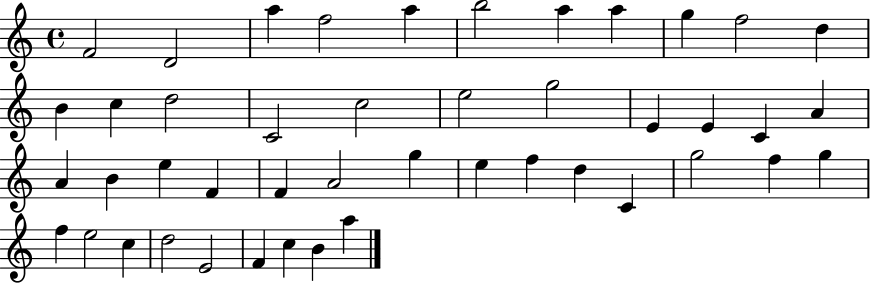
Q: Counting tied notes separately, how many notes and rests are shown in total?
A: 45